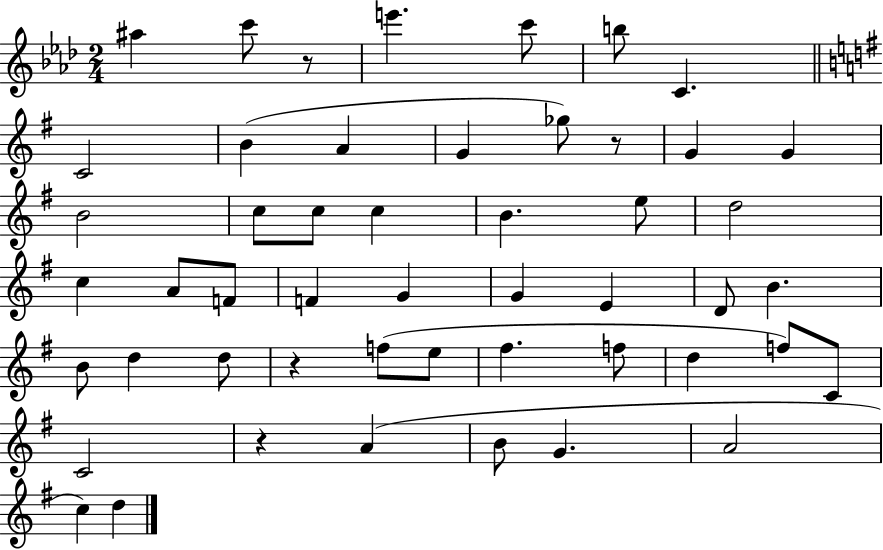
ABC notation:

X:1
T:
M:2/4
L:1/8
K:Ab
^a2 c' z | =e'3 c' | =b C3 ||
K:Em
C4 | (B2 A2 | G2 _g) z | G2 G2 |
B4 | c c c2 | B3 e | d4 |
c2 A =F | =F2 G2 | G2 E2 | D B3 |
B d2 d | z2 (=f e | f3 =f | d2 =f) C |
C4 | z2 (A2 | B G3 | A4 |
c2) d2 |]